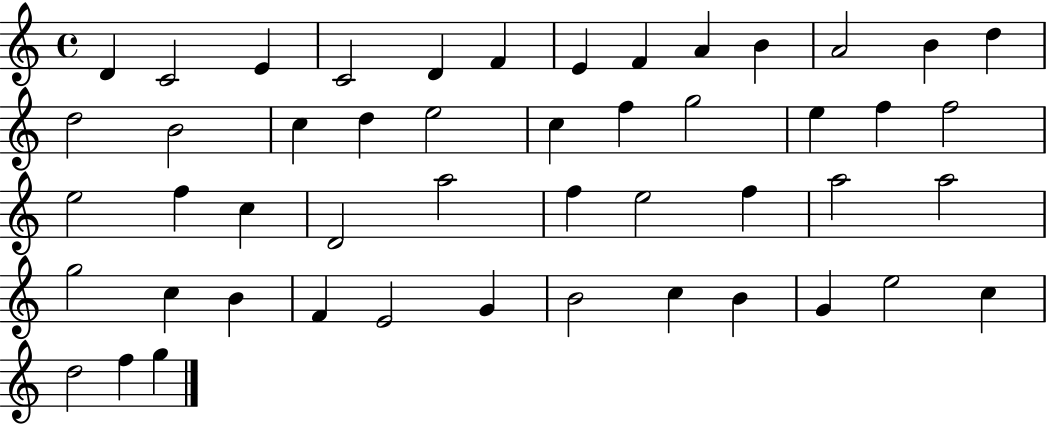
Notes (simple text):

D4/q C4/h E4/q C4/h D4/q F4/q E4/q F4/q A4/q B4/q A4/h B4/q D5/q D5/h B4/h C5/q D5/q E5/h C5/q F5/q G5/h E5/q F5/q F5/h E5/h F5/q C5/q D4/h A5/h F5/q E5/h F5/q A5/h A5/h G5/h C5/q B4/q F4/q E4/h G4/q B4/h C5/q B4/q G4/q E5/h C5/q D5/h F5/q G5/q